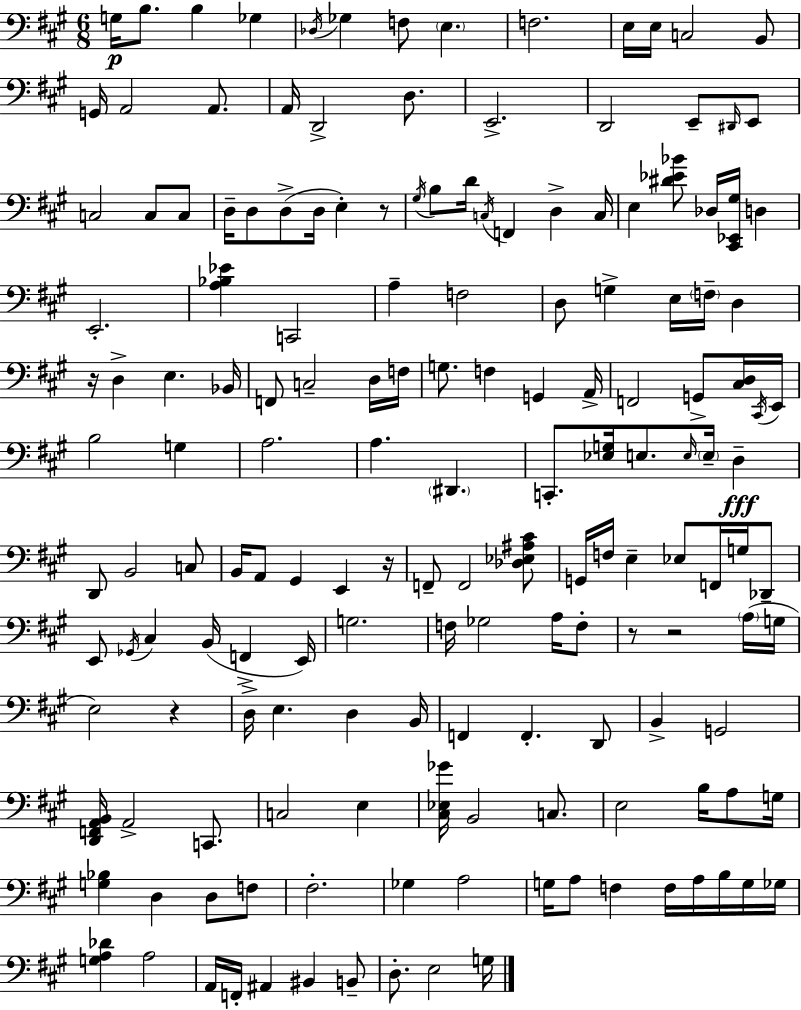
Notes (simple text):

G3/s B3/e. B3/q Gb3/q {Db3/s} Gb3/q F3/e E3/q. F3/h. E3/s E3/s C3/h B2/e G2/s A2/h A2/e. A2/s D2/h D3/e. E2/h. D2/h E2/e {D#2/s} E2/e C3/h C3/e C3/e D3/s D3/e D3/e D3/s E3/q R/e {G#3/s} B3/e D4/s {C3/s} F2/q D3/q C3/s E3/q [D#4,Eb4,Bb4]/e Db3/s [C#2,Eb2,G#3]/s D3/q E2/h. [A3,Bb3,Eb4]/q C2/h A3/q F3/h D3/e G3/q E3/s F3/s D3/q R/s D3/q E3/q. Bb2/s F2/e C3/h D3/s F3/s G3/e. F3/q G2/q A2/s F2/h G2/e [C#3,D3]/s {C#2/s} E2/s B3/h G3/q A3/h. A3/q. D#2/q. C2/e. [Eb3,G3]/s E3/e. {E3/s} E3/s D3/q D2/e B2/h C3/e B2/s A2/e G#2/q E2/q R/s F2/e F2/h [Db3,Eb3,A#3,C#4]/e G2/s F3/s E3/q Eb3/e F2/s G3/s Db2/e E2/e {Gb2/s} C#3/q B2/s F2/q E2/s G3/h. F3/s Gb3/h A3/s F3/e R/e R/h A3/s G3/s E3/h R/q D3/s E3/q. D3/q B2/s F2/q F2/q. D2/e B2/q G2/h [D2,F2,A2,B2]/s A2/h C2/e. C3/h E3/q [C#3,Eb3,Gb4]/s B2/h C3/e. E3/h B3/s A3/e G3/s [G3,Bb3]/q D3/q D3/e F3/e F#3/h. Gb3/q A3/h G3/s A3/e F3/q F3/s A3/s B3/s G3/s Gb3/s [G3,A3,Db4]/q A3/h A2/s F2/s A#2/q B#2/q B2/e D3/e. E3/h G3/s